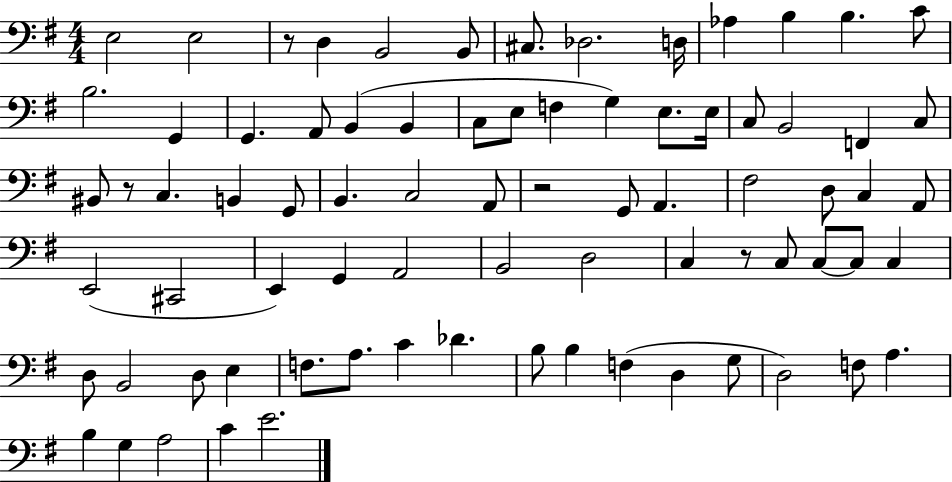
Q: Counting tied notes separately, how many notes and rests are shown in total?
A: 78